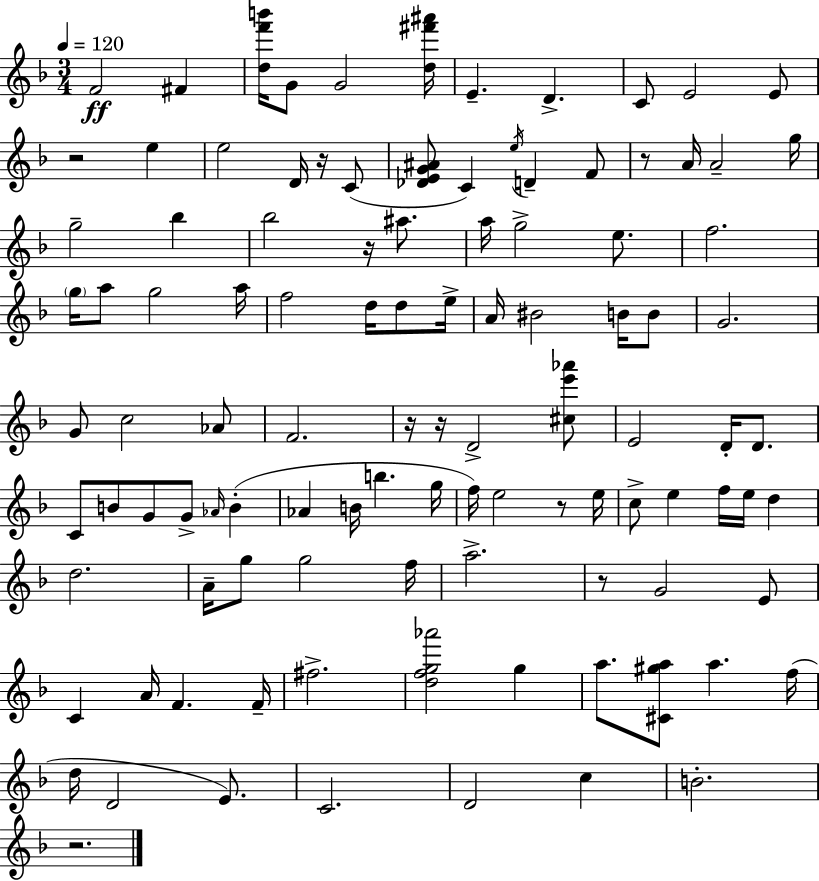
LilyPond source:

{
  \clef treble
  \numericTimeSignature
  \time 3/4
  \key f \major
  \tempo 4 = 120
  f'2\ff fis'4 | <d'' f''' b'''>16 g'8 g'2 <d'' fis''' ais'''>16 | e'4.-- d'4.-> | c'8 e'2 e'8 | \break r2 e''4 | e''2 d'16 r16 c'8( | <des' e' g' ais'>8 c'4) \acciaccatura { e''16 } d'4-- f'8 | r8 a'16 a'2-- g''16 | \break g''2-- bes''4 | bes''2 r16 ais''8. | a''16 g''2-> e''8. | f''2. | \break \parenthesize g''16 a''8 g''2 a''16 | f''2 d''16 d''8 e''16-> | a'16 bis'2 b'16 b'8 | g'2. | \break g'8 c''2 aes'8 | f'2. | r16 r16 d'2-> <cis'' e''' aes'''>8 | e'2 d'16-. d'8. | \break c'8 b'8 g'8 g'8-> \grace { aes'16 } b'4-.( | aes'4 b'16 b''4. g''16 | f''16) e''2 r8 e''16 | c''8-> e''4 f''16 e''16 d''4 | \break d''2. | a'16-- g''8 g''2 f''16 | a''2.-> | r8 g'2 e'8 | \break c'4 a'16 f'4. f'16-- | fis''2.-> | <d'' f'' g'' aes'''>2 g''4 | a''8. <cis' gis'' a''>8 a''4. f''16( | \break d''16 d'2 e'8.) | c'2. | d'2 c''4 | b'2.-. | \break r2. | \bar "|."
}